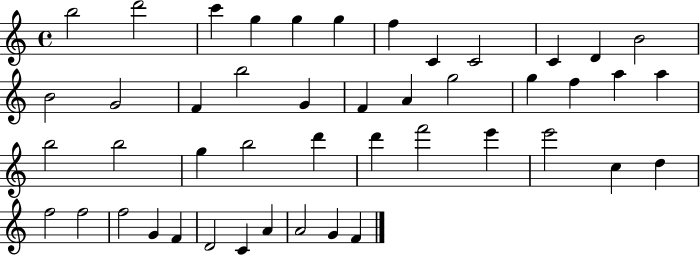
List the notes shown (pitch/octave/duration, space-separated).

B5/h D6/h C6/q G5/q G5/q G5/q F5/q C4/q C4/h C4/q D4/q B4/h B4/h G4/h F4/q B5/h G4/q F4/q A4/q G5/h G5/q F5/q A5/q A5/q B5/h B5/h G5/q B5/h D6/q D6/q F6/h E6/q E6/h C5/q D5/q F5/h F5/h F5/h G4/q F4/q D4/h C4/q A4/q A4/h G4/q F4/q